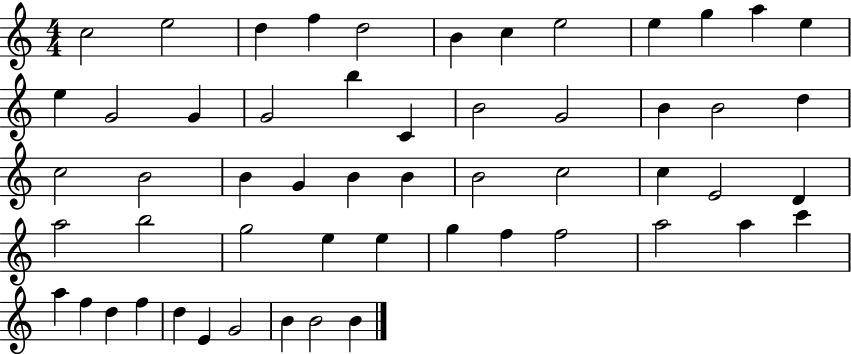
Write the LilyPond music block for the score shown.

{
  \clef treble
  \numericTimeSignature
  \time 4/4
  \key c \major
  c''2 e''2 | d''4 f''4 d''2 | b'4 c''4 e''2 | e''4 g''4 a''4 e''4 | \break e''4 g'2 g'4 | g'2 b''4 c'4 | b'2 g'2 | b'4 b'2 d''4 | \break c''2 b'2 | b'4 g'4 b'4 b'4 | b'2 c''2 | c''4 e'2 d'4 | \break a''2 b''2 | g''2 e''4 e''4 | g''4 f''4 f''2 | a''2 a''4 c'''4 | \break a''4 f''4 d''4 f''4 | d''4 e'4 g'2 | b'4 b'2 b'4 | \bar "|."
}